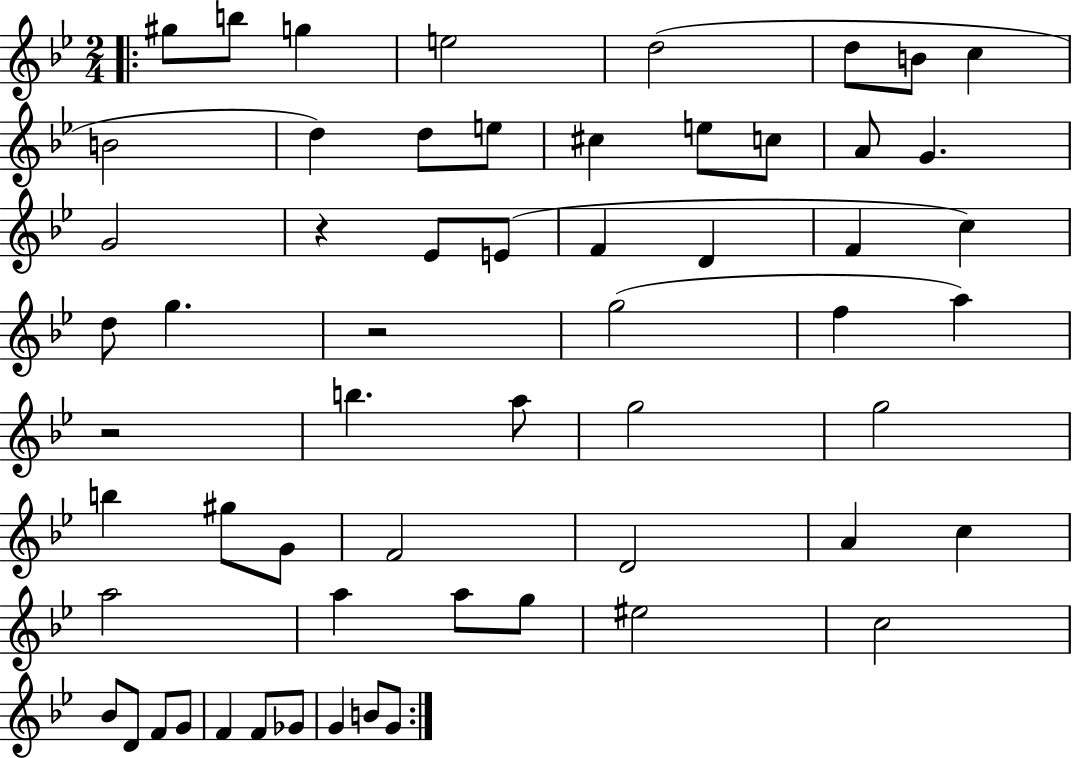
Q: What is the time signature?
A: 2/4